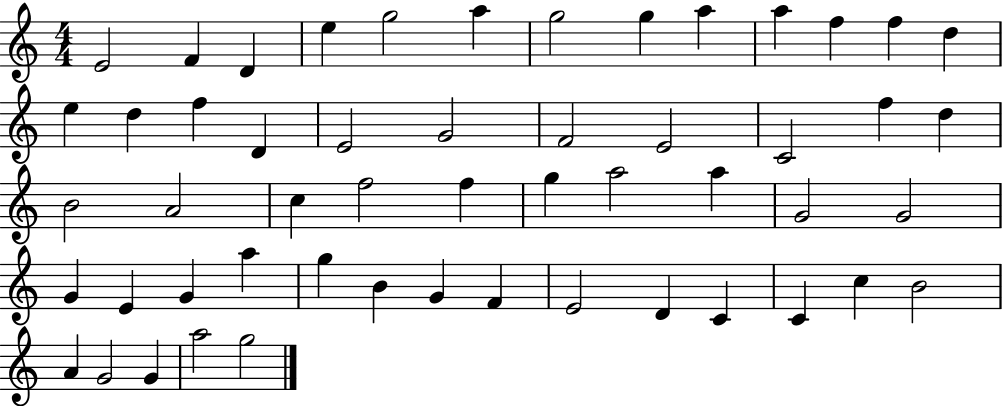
X:1
T:
M:4/4
L:1/8
K:C
E4 F2 D2 | e2 g4 a2 | g4 g2 a2 | a2 f2 f2 d2 |
e2 d2 f2 D2 | E4 G4 | F4 E4 | C4 f2 d2 |
B4 A4 | c2 f4 f2 | g2 a4 a2 | G4 G4 |
G2 E2 G2 a2 | g2 B2 G2 F2 | E4 D2 C2 | C2 c2 B4 |
A2 G4 G2 | a4 g4 |]